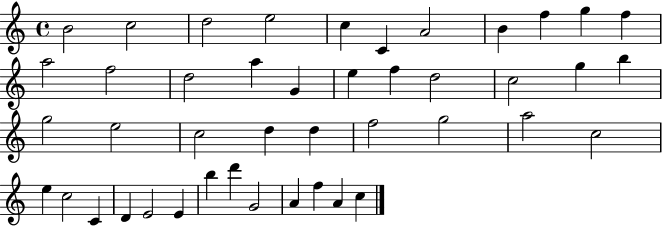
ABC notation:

X:1
T:
M:C
L:1/8
K:C
B4 c4 | d4 e4 | c2 C2 A4 | B2 f2 g2 f2 |
a4 f4 | d4 a2 G2 | e2 f2 d4 | c4 g2 b2 |
g4 e4 | c4 d2 d2 | f4 g4 | a4 c4 |
e2 c4 C2 | D2 E4 E2 | b2 d'2 G4 | A2 f2 A2 c2 |]